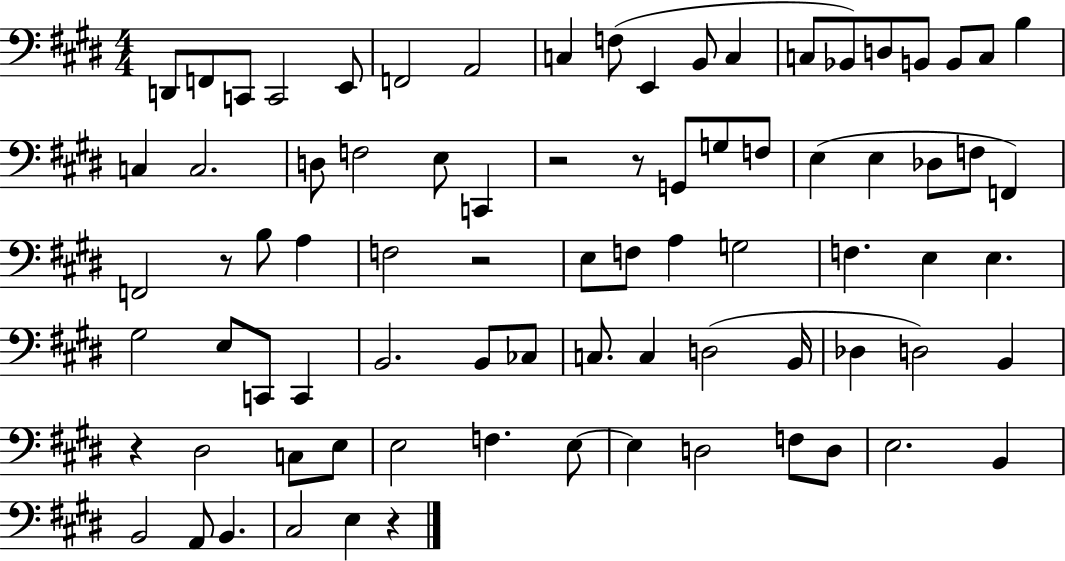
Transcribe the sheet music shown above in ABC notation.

X:1
T:
M:4/4
L:1/8
K:E clef=bass
=D,, =F,, =C,, =C,,4 E,, | =F,,4 A,,4 | =C,2 (=F, E,,2 B,, =C,2 | =C, _B,,) =D, =B,, =B,, =C, =B,2 |
=C,2 =C,6 | =D, =F,4 E, =C,,2 | z4 z =G,, =G, =F, | (E,2 E,2 _D, =F, =F,,2) |
=F,,4 z B, A,2 | =F,4 z4 | E, =F, A,2 =G,4 | =F,3 E,2 E,3 |
G,4 E, =C,, =C,,2 | B,,6 B,, _C, | =C,3/2 =C,2 (=D,4 B,,/2 | _D,2 =D,4) B,,2 |
z2 D,4 =C, E, | E,4 =F,3 E,- | E,2 =D,4 =F, =D, | E,6 B,,2 |
B,,4 A,, B,,3 | C,4 E,2 z2 |]